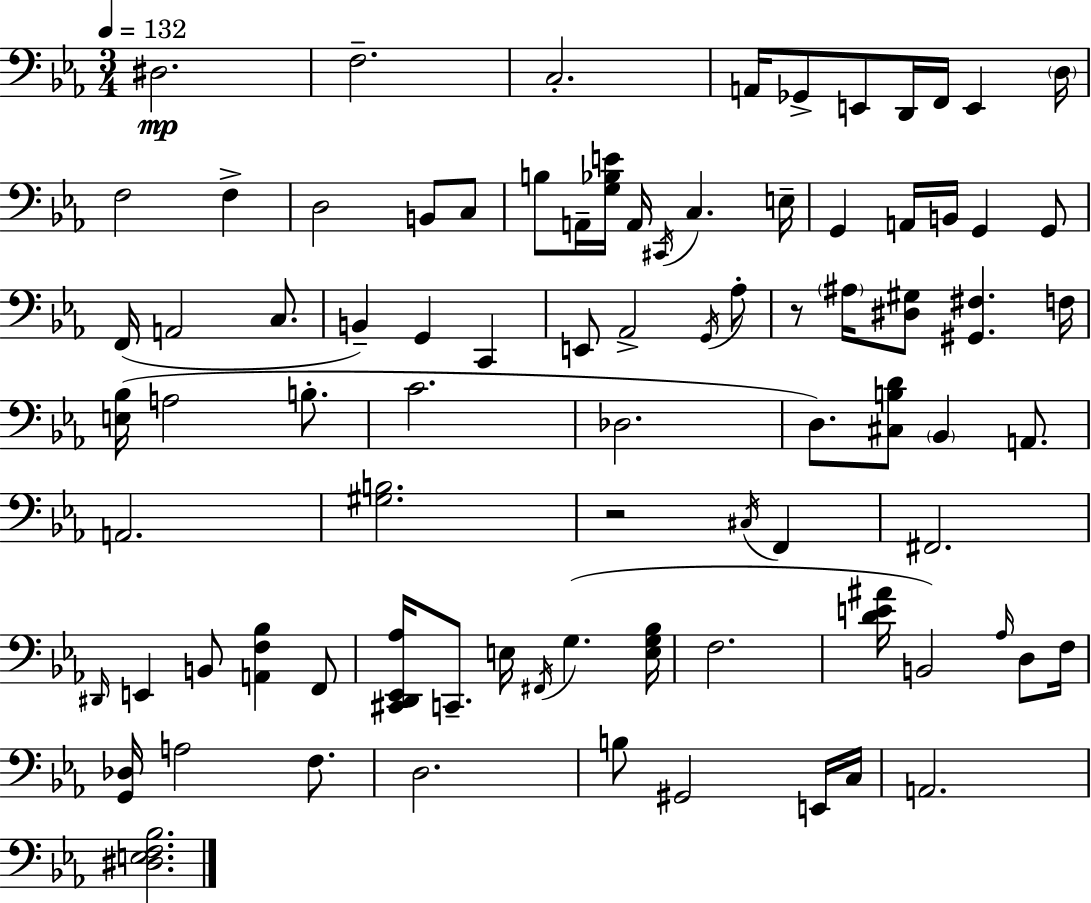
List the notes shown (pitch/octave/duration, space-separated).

D#3/h. F3/h. C3/h. A2/s Gb2/e E2/e D2/s F2/s E2/q D3/s F3/h F3/q D3/h B2/e C3/e B3/e A2/s [G3,Bb3,E4]/s A2/s {C#2/s} C3/q. E3/s G2/q A2/s B2/s G2/q G2/e F2/s A2/h C3/e. B2/q G2/q C2/q E2/e Ab2/h {G2/s} Ab3/e R/e A#3/s [D#3,G#3]/e [G#2,F#3]/q. F3/s [E3,Bb3]/s A3/h B3/e. C4/h. Db3/h. D3/e. [C#3,B3,D4]/e Bb2/q A2/e. A2/h. [G#3,B3]/h. R/h {C#3/s} F2/q F#2/h. {D#2/s} E2/q B2/e [A2,F3,Bb3]/q F2/e [C#2,D2,Eb2,Ab3]/s C2/e. E3/s {F#2/s} G3/q. [E3,G3,Bb3]/s F3/h. [D4,E4,A#4]/s B2/h {Ab3/s} D3/e F3/s [G2,Db3]/s A3/h F3/e. D3/h. B3/e G#2/h E2/s C3/s A2/h. [D#3,E3,F3,Bb3]/h.